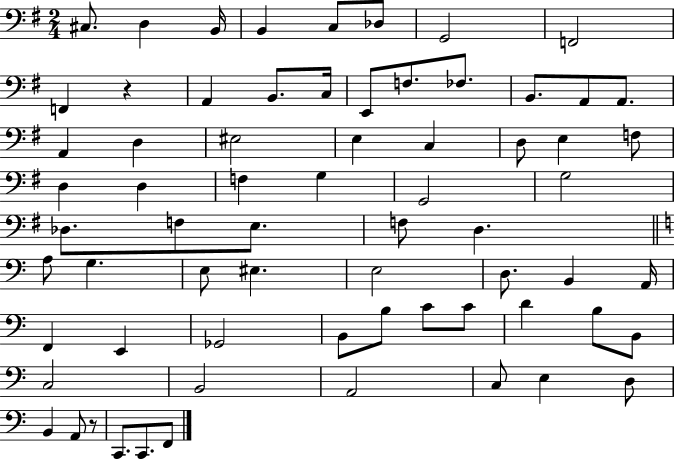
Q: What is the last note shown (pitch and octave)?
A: F2